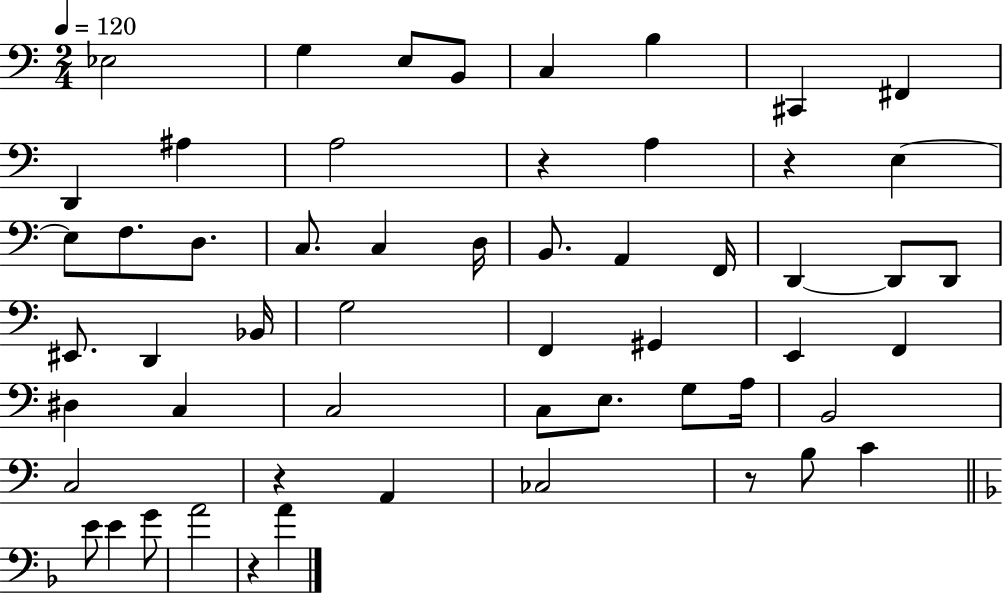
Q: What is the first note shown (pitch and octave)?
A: Eb3